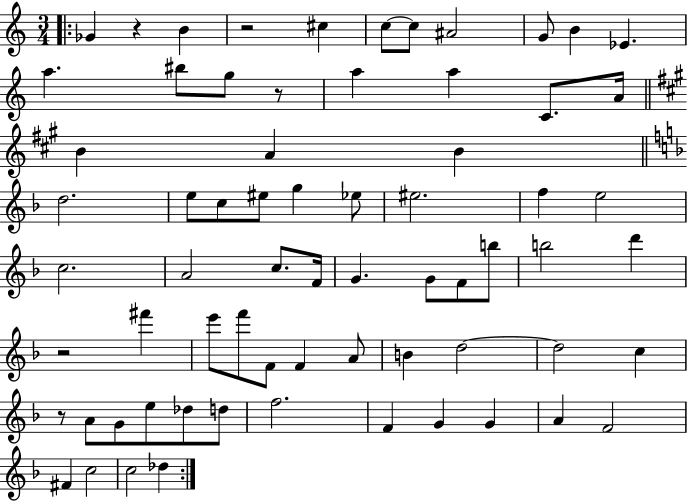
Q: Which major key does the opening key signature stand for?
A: C major